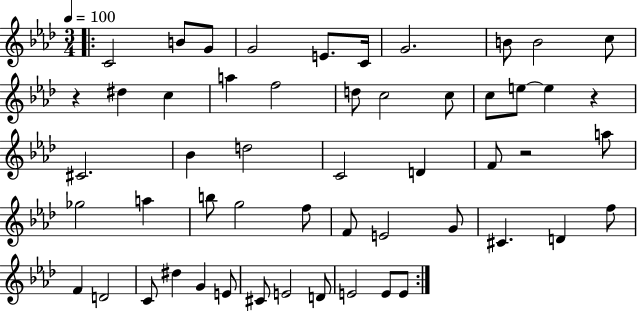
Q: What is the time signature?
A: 3/4